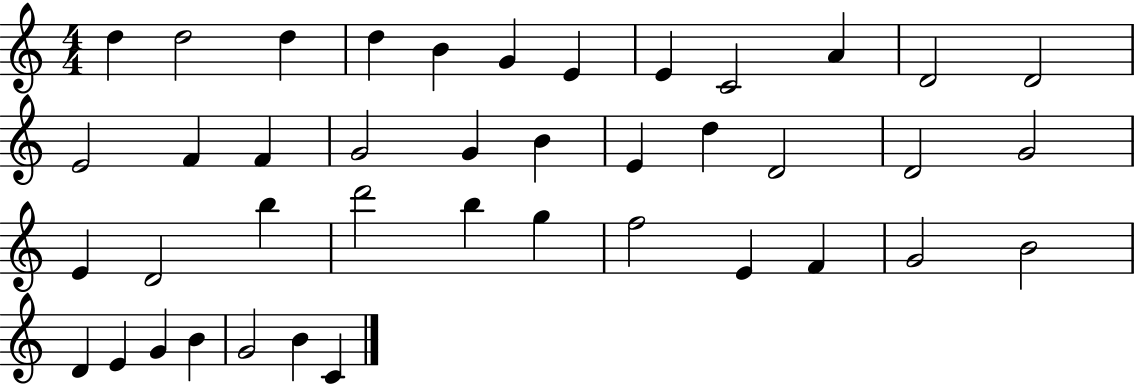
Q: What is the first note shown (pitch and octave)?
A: D5